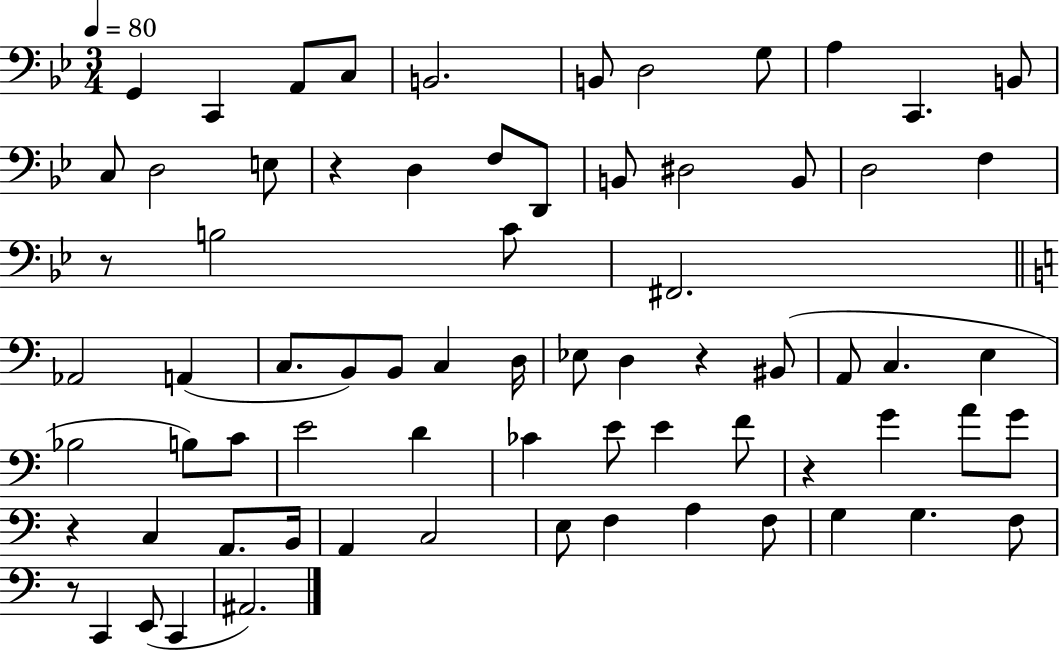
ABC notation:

X:1
T:
M:3/4
L:1/8
Q:1/4=80
K:Bb clef=bass
G,,2 C,,2 A,, C, | =B,,6 | =B,, D,4 G, | A,2 C,,3 =B,, |
C, D,4 =E, | z2 D,2 F, D,, | =B,, ^D,4 =B,, | D,4 F,2 |
z =B,4 C | ^F,,6 ||
K:C clef=bass
_A,,4 (=A,,2 | C,3/2 B,,) B,, C,2 D,/2 | _E, D,2 z2 (^B,, | A,, C,3 E,2 |
_B,4 =B,) C | E4 D2 | _C2 E E2 F | z2 G2 A G |
z2 C,2 A,,3/2 B,,/2 | A,,2 C,4 | E, F,2 A,2 F, | G,2 G,3 F, |
z C,,2 (E,, C,,2 | ^A,,6) |]